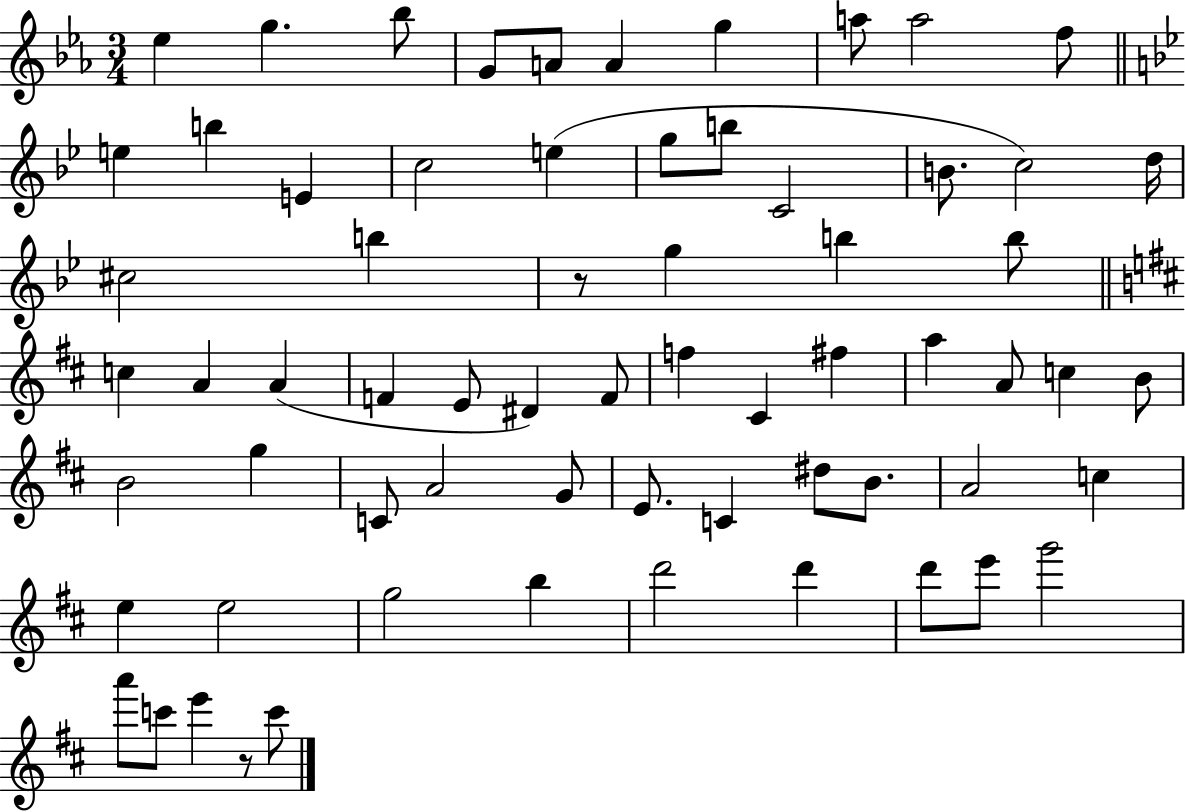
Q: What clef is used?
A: treble